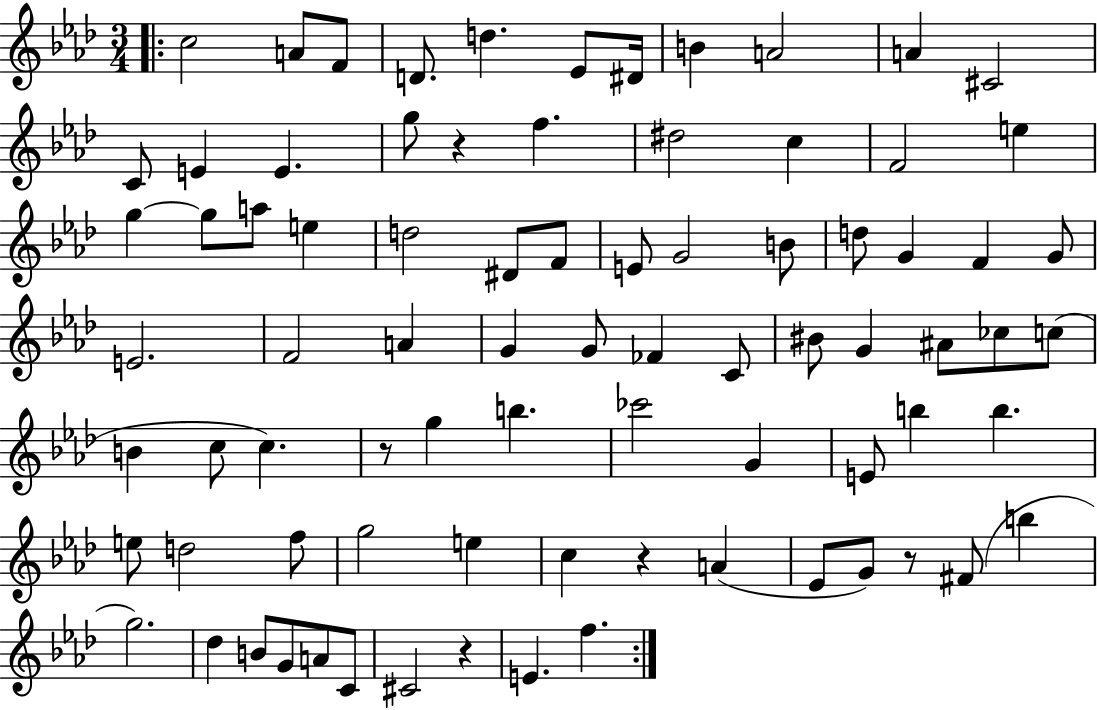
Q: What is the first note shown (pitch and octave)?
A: C5